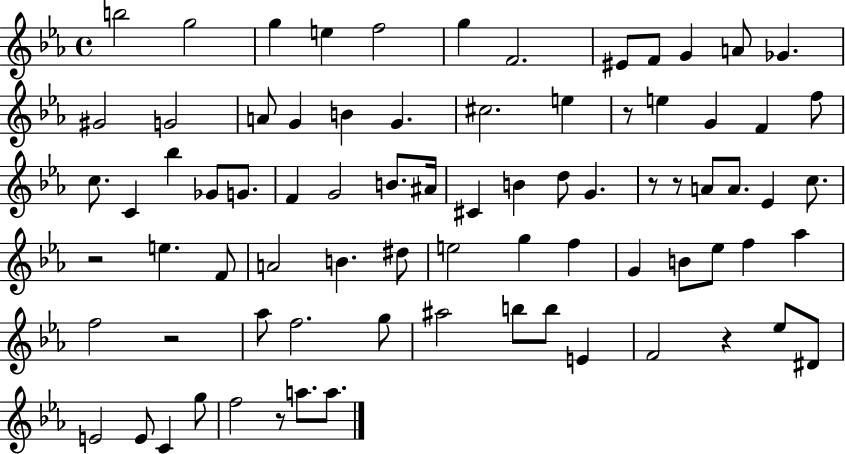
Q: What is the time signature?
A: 4/4